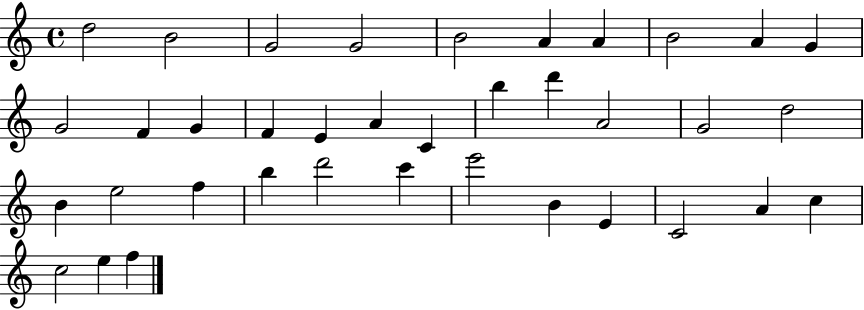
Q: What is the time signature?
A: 4/4